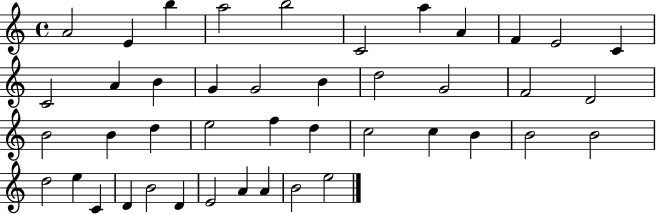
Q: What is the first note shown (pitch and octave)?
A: A4